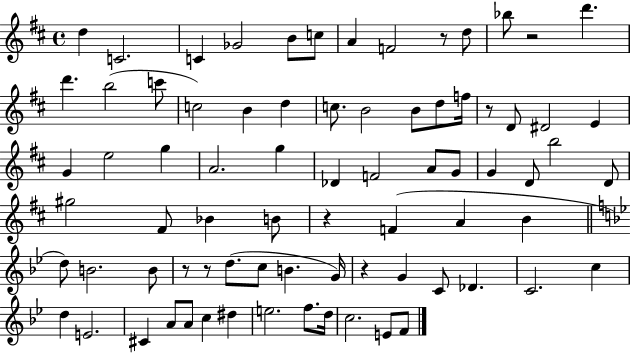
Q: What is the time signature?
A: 4/4